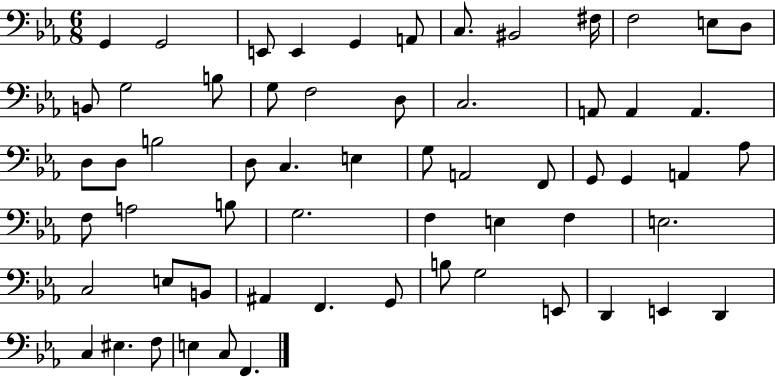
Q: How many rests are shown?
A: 0